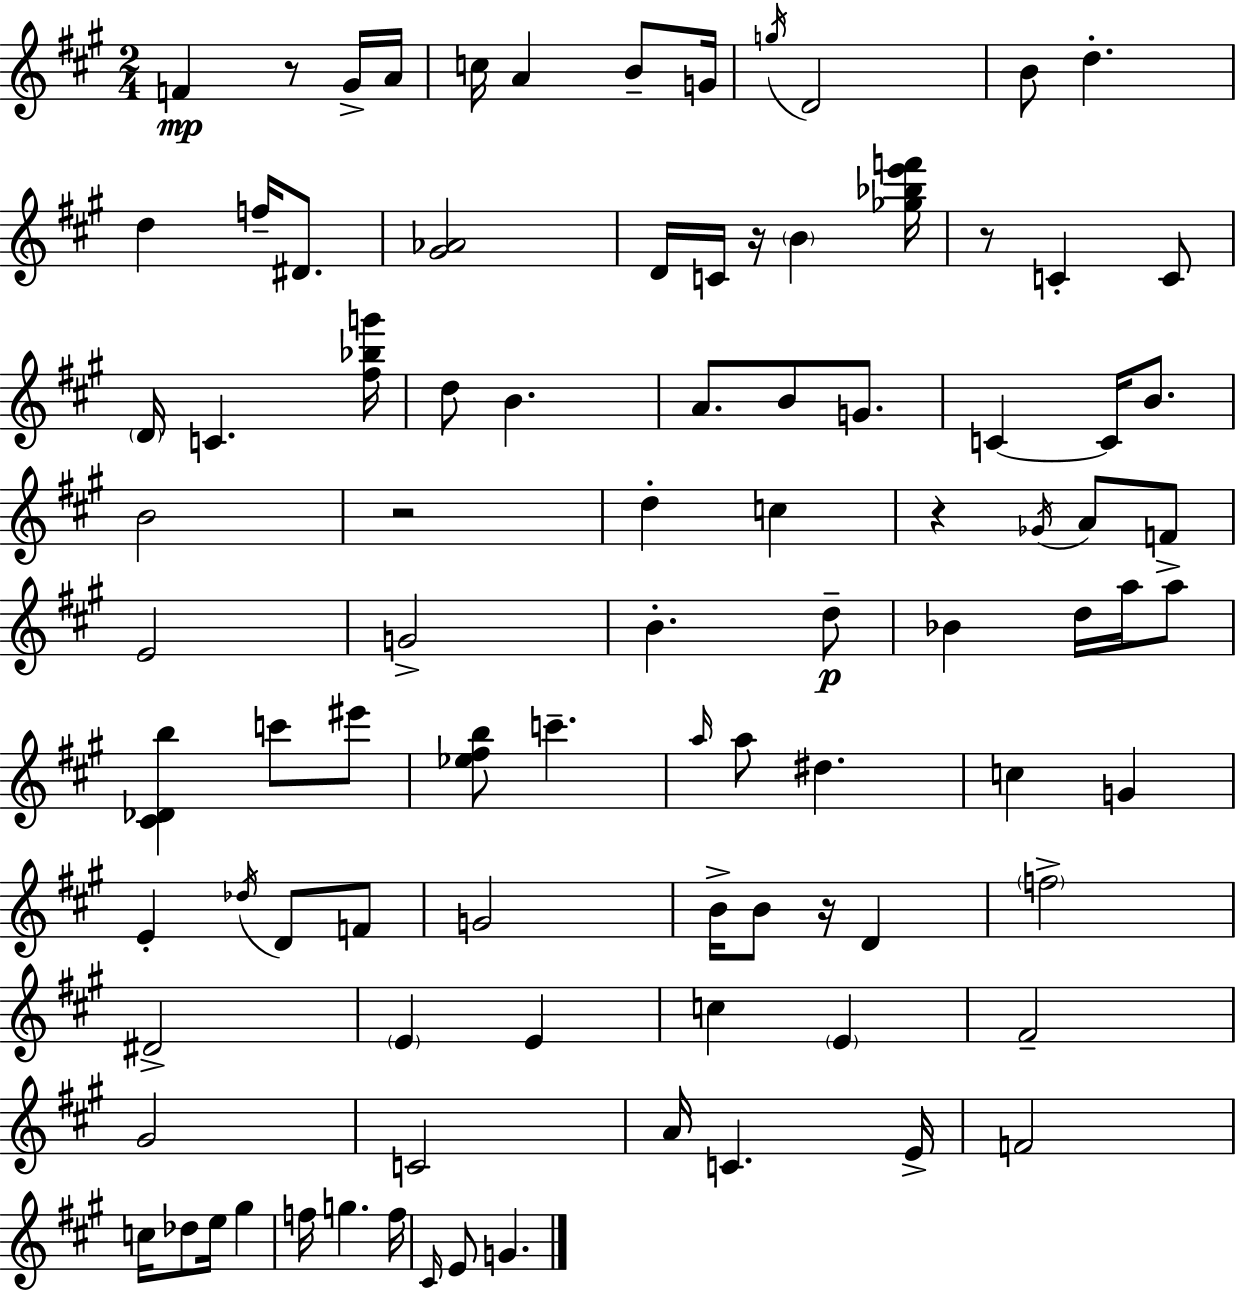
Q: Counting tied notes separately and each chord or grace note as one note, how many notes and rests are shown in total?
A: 93